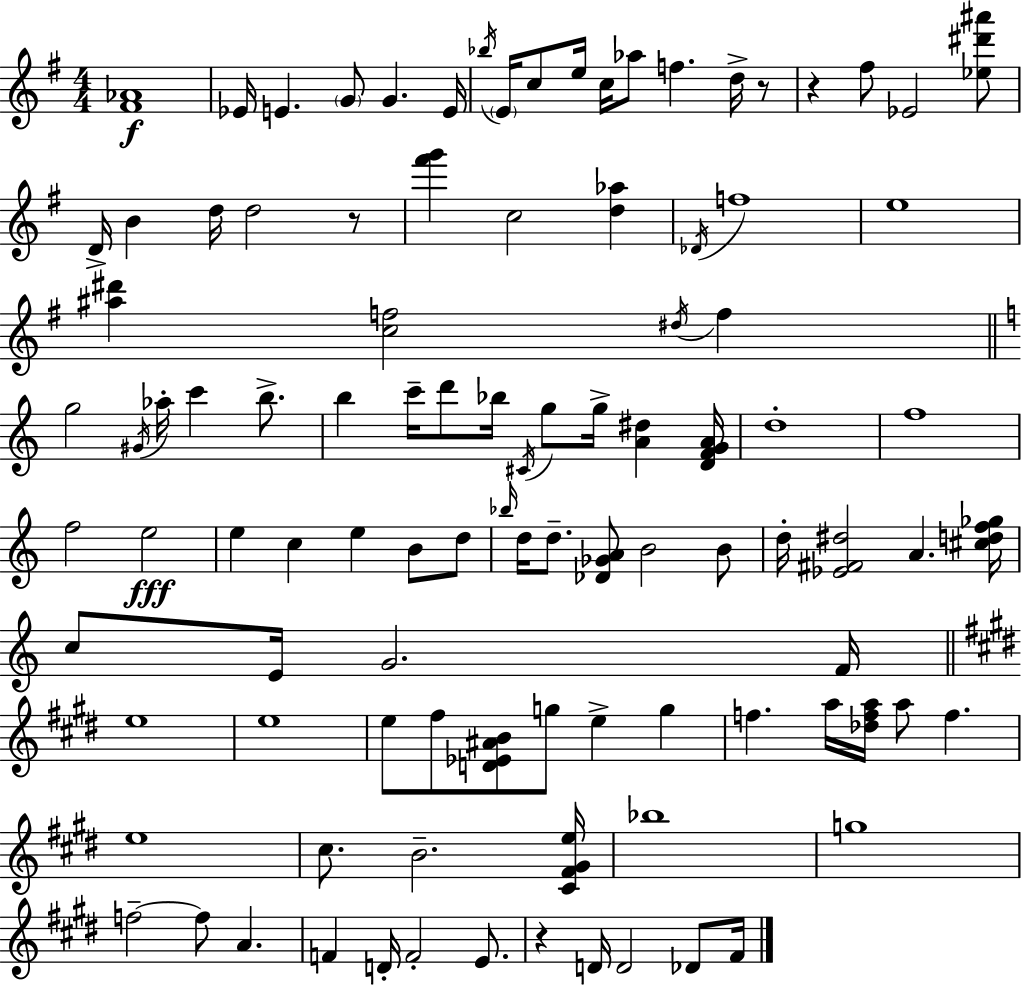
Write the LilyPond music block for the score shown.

{
  \clef treble
  \numericTimeSignature
  \time 4/4
  \key g \major
  <fis' aes'>1\f | ees'16 e'4. \parenthesize g'8 g'4. e'16 | \acciaccatura { bes''16 } \parenthesize e'16 c''8 e''16 c''16 aes''8 f''4. d''16-> r8 | r4 fis''8 ees'2 <ees'' dis''' ais'''>8 | \break d'16-> b'4 d''16 d''2 r8 | <fis''' g'''>4 c''2 <d'' aes''>4 | \acciaccatura { des'16 } f''1 | e''1 | \break <ais'' dis'''>4 <c'' f''>2 \acciaccatura { dis''16 } f''4 | \bar "||" \break \key a \minor g''2 \acciaccatura { gis'16 } aes''16-. c'''4 b''8.-> | b''4 c'''16-- d'''8 bes''16 \acciaccatura { cis'16 } g''8 g''16-> <a' dis''>4 <d' f' g' a'>16 | d''1-. | f''1 | \break f''2 e''2\fff | e''4 c''4 e''4 b'8 d''8 | \grace { bes''16 } d''16 d''8.-- <des' ges' a'>8 b'2 b'8 | d''16-. <ees' fis' dis''>2 a'4. <cis'' d'' f'' ges''>16 | \break c''8 e'16 g'2. f'16 | \bar "||" \break \key e \major e''1 | e''1 | e''8 fis''8 <d' ees' ais' b'>8 g''8 e''4-> g''4 | f''4. a''16 <des'' f'' a''>16 a''8 f''4. | \break e''1 | cis''8. b'2.-- <cis' fis' gis' e''>16 | bes''1 | g''1 | \break f''2--~ f''8 a'4. | f'4 d'16-. f'2-. e'8. | r4 d'16 d'2 des'8 fis'16 | \bar "|."
}